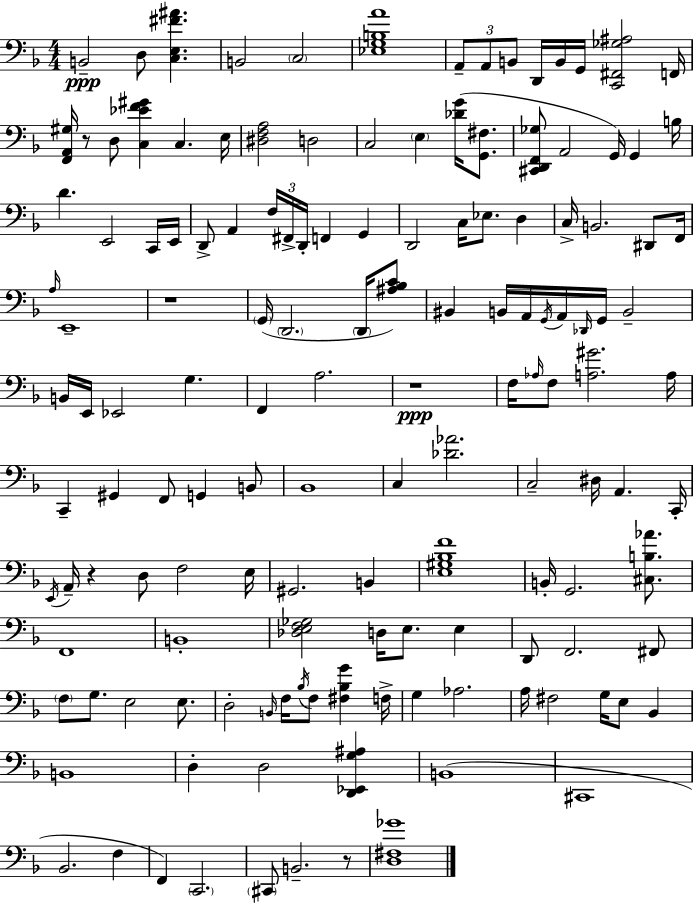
{
  \clef bass
  \numericTimeSignature
  \time 4/4
  \key f \major
  b,2--\ppp d8 <c e fis' ais'>4. | b,2 \parenthesize c2 | <ees g b a'>1 | \tuplet 3/2 { a,8-- a,8 b,8 } d,16 b,16 g,16 <c, fis, ges ais>2 f,16 | \break <f, a, gis>16 r8 d8 <c ees' f' gis'>4 c4. e16 | <dis f a>2 d2 | c2 \parenthesize e4 <des' g'>16( <g, fis>8. | <cis, d, f, ges>8 a,2 g,16) g,4 b16 | \break d'4. e,2 c,16 e,16 | d,8-> a,4 \tuplet 3/2 { f16 fis,16-> d,16-. } f,4 g,4 | d,2 c16 ees8. d4 | c16-> b,2. dis,8 f,16 | \break \grace { a16 } e,1-- | r1 | \parenthesize g,16( \parenthesize d,2. \parenthesize d,16 <ais bes c'>8) | bis,4 b,16 a,16 \acciaccatura { g,16 } a,16 \grace { des,16 } g,16 b,2-- | \break b,16 e,16 ees,2 g4. | f,4 a2. | r1\ppp | f16 \grace { aes16 } f8 <a gis'>2. a16 | \break c,4-- gis,4 f,8 g,4 b,8 | bes,1 | c4 <des' aes'>2. | c2-- dis16 a,4. c,16-. | \break \acciaccatura { e,16 } a,16-- r4 d8 f2 e16 | gis,2. b,4 | <e gis bes f'>1 | b,16-. g,2. <cis b aes'>8. | \break f,1 | b,1-. | <des e f ges>2 d16 e8. e4 | d,8 f,2. fis,8 | \break \parenthesize f8 g8. e2 e8. | d2-. \grace { b,16 } f16 \acciaccatura { bes16 } f8 <fis bes g'>4 f16-> | g4 aes2. | a16 fis2 g16 e8 bes,4 | \break b,1 | d4-. d2 <d, ees, g ais>4 | b,1( | cis,1 | \break bes,2. f4 | f,4) \parenthesize c,2. | \parenthesize cis,8 b,2.-- r8 | <d fis ges'>1 | \break \bar "|."
}